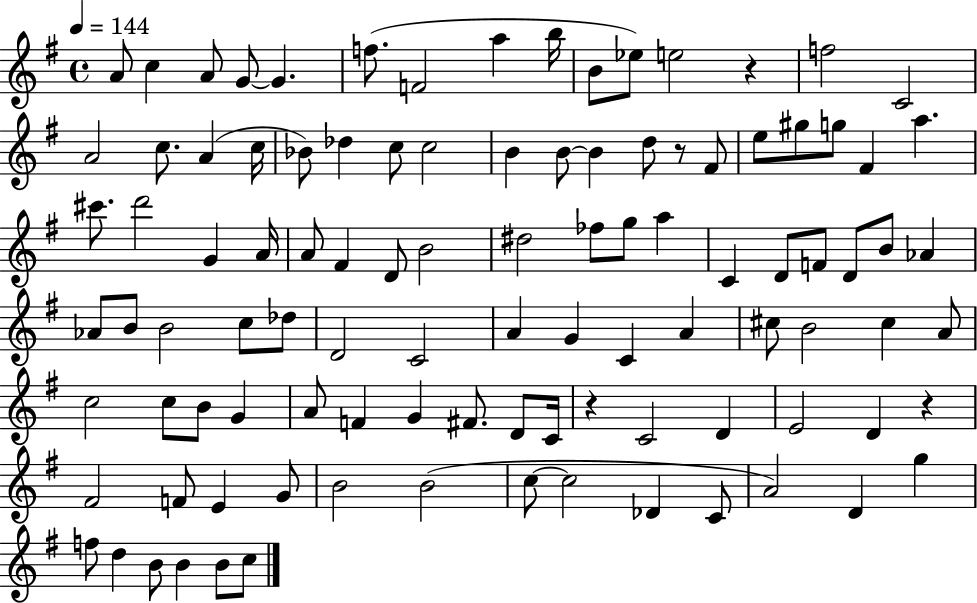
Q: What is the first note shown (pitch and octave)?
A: A4